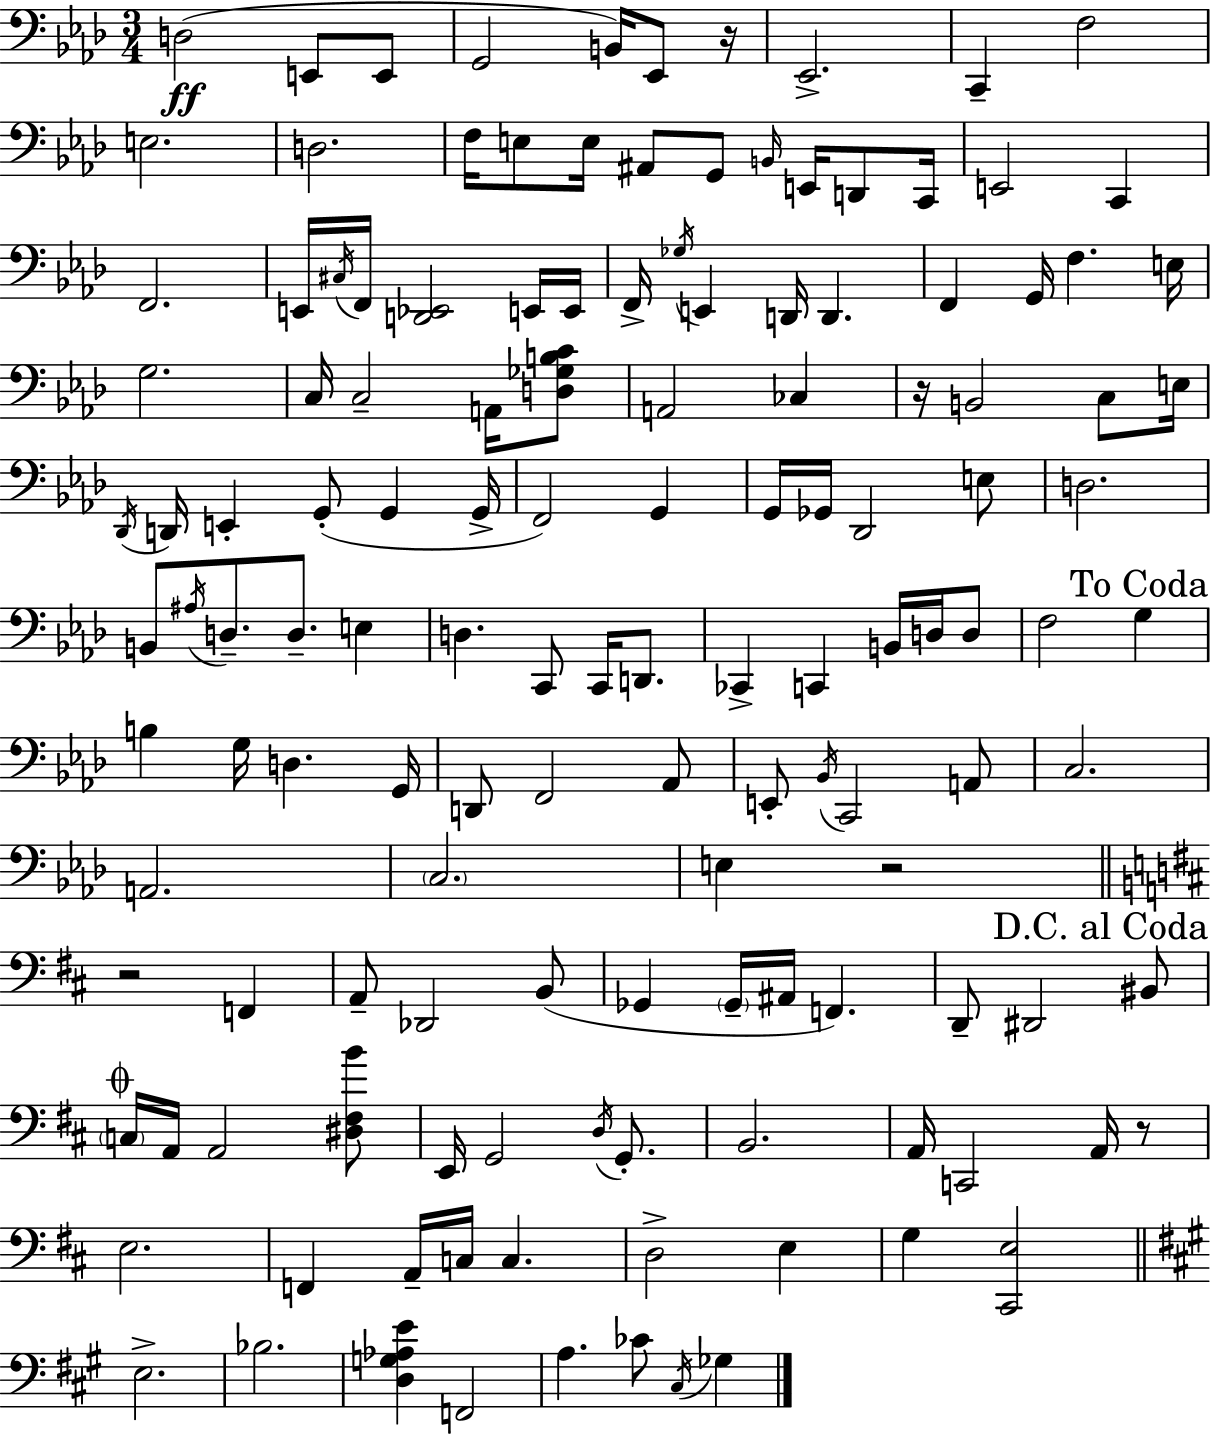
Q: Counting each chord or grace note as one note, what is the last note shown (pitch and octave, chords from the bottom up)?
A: Gb3